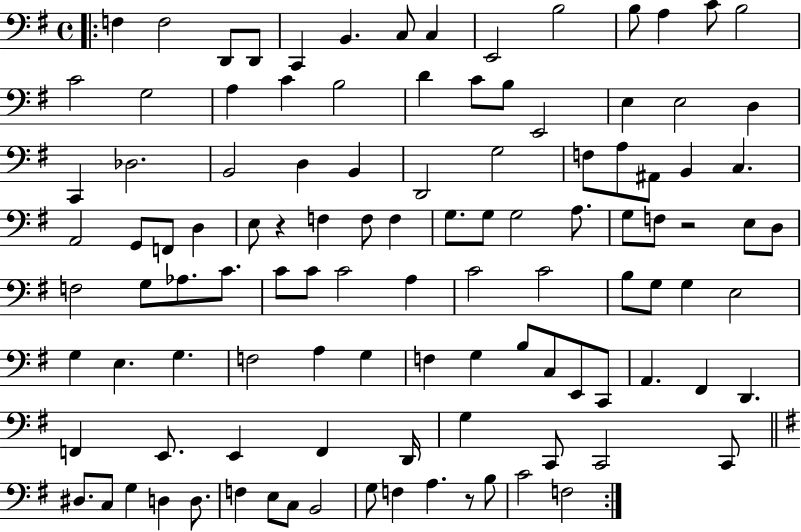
F3/q F3/h D2/e D2/e C2/q B2/q. C3/e C3/q E2/h B3/h B3/e A3/q C4/e B3/h C4/h G3/h A3/q C4/q B3/h D4/q C4/e B3/e E2/h E3/q E3/h D3/q C2/q Db3/h. B2/h D3/q B2/q D2/h G3/h F3/e A3/e A#2/e B2/q C3/q. A2/h G2/e F2/e D3/q E3/e R/q F3/q F3/e F3/q G3/e. G3/e G3/h A3/e. G3/e F3/e R/h E3/e D3/e F3/h G3/e Ab3/e. C4/e. C4/e C4/e C4/h A3/q C4/h C4/h B3/e G3/e G3/q E3/h G3/q E3/q. G3/q. F3/h A3/q G3/q F3/q G3/q B3/e C3/e E2/e C2/e A2/q. F#2/q D2/q. F2/q E2/e. E2/q F2/q D2/s G3/q C2/e C2/h C2/e D#3/e. C3/e G3/q D3/q D3/e. F3/q E3/e C3/e B2/h G3/e F3/q A3/q. R/e B3/e C4/h F3/h